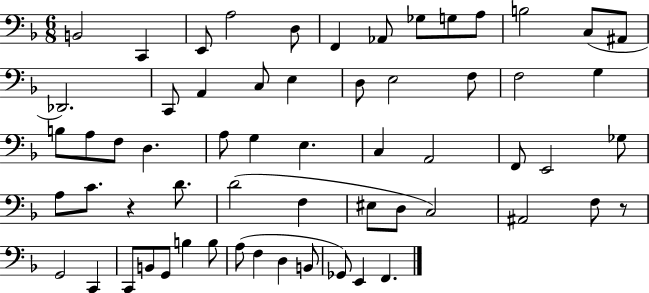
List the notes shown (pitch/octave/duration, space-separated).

B2/h C2/q E2/e A3/h D3/e F2/q Ab2/e Gb3/e G3/e A3/e B3/h C3/e A#2/e Db2/h. C2/e A2/q C3/e E3/q D3/e E3/h F3/e F3/h G3/q B3/e A3/e F3/e D3/q. A3/e G3/q E3/q. C3/q A2/h F2/e E2/h Gb3/e A3/e C4/e. R/q D4/e. D4/h F3/q E#3/e D3/e C3/h A#2/h F3/e R/e G2/h C2/q C2/e B2/e G2/e B3/q B3/e A3/e F3/q D3/q B2/e Gb2/e E2/q F2/q.